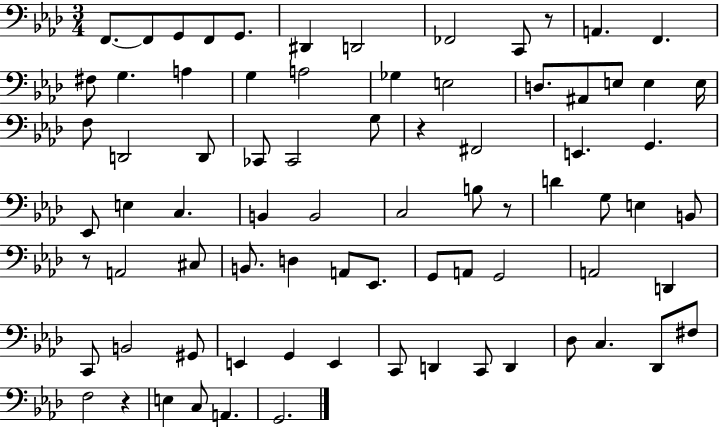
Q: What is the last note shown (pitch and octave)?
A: G2